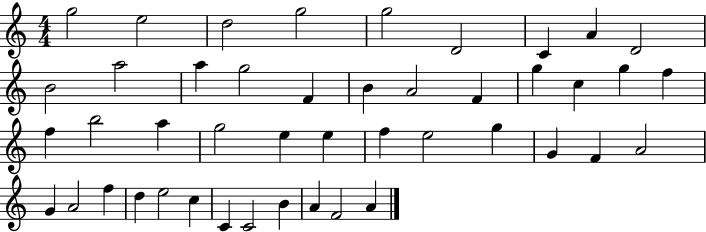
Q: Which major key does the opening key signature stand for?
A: C major